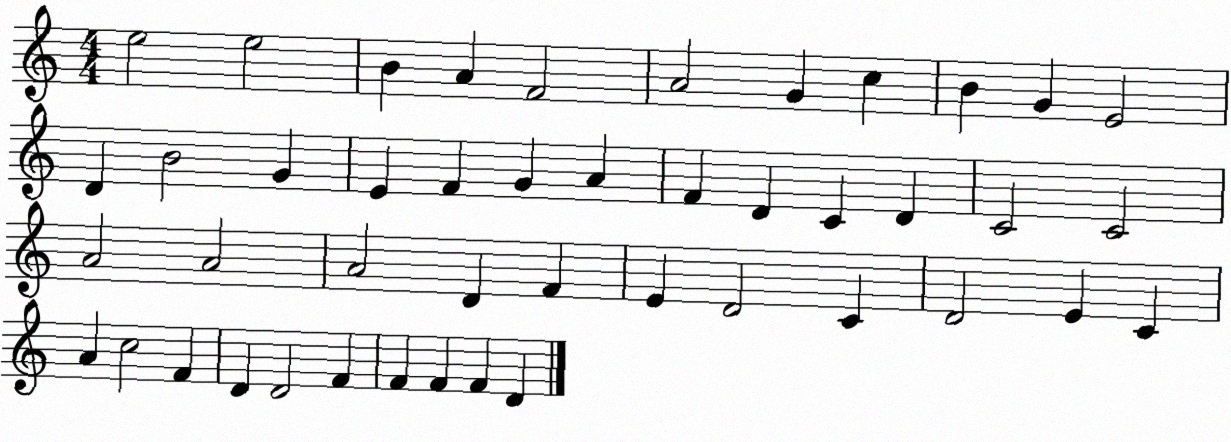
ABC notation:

X:1
T:
M:4/4
L:1/8
K:C
e4 e4 | B2 A2 F4 | A4 G2 c2 | B2 G2 E4 |
D2 B4 G2 | E2 F2 G2 A2 | F2 D2 C2 D2 | C4 C4 |
A4 A4 | A4 D2 F2 | E2 D4 C2 | D4 E2 C2 |
A2 c4 F2 | D2 D4 F2 | F2 F2 F2 D2 |]